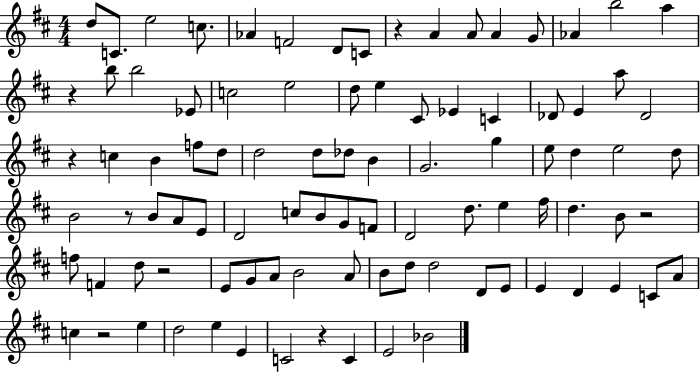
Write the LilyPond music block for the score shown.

{
  \clef treble
  \numericTimeSignature
  \time 4/4
  \key d \major
  d''8 c'8. e''2 c''8. | aes'4 f'2 d'8 c'8 | r4 a'4 a'8 a'4 g'8 | aes'4 b''2 a''4 | \break r4 b''8 b''2 ees'8 | c''2 e''2 | d''8 e''4 cis'8 ees'4 c'4 | des'8 e'4 a''8 des'2 | \break r4 c''4 b'4 f''8 d''8 | d''2 d''8 des''8 b'4 | g'2. g''4 | e''8 d''4 e''2 d''8 | \break b'2 r8 b'8 a'8 e'8 | d'2 c''8 b'8 g'8 f'8 | d'2 d''8. e''4 fis''16 | d''4. b'8 r2 | \break f''8 f'4 d''8 r2 | e'8 g'8 a'8 b'2 a'8 | b'8 d''8 d''2 d'8 e'8 | e'4 d'4 e'4 c'8 a'8 | \break c''4 r2 e''4 | d''2 e''4 e'4 | c'2 r4 c'4 | e'2 bes'2 | \break \bar "|."
}